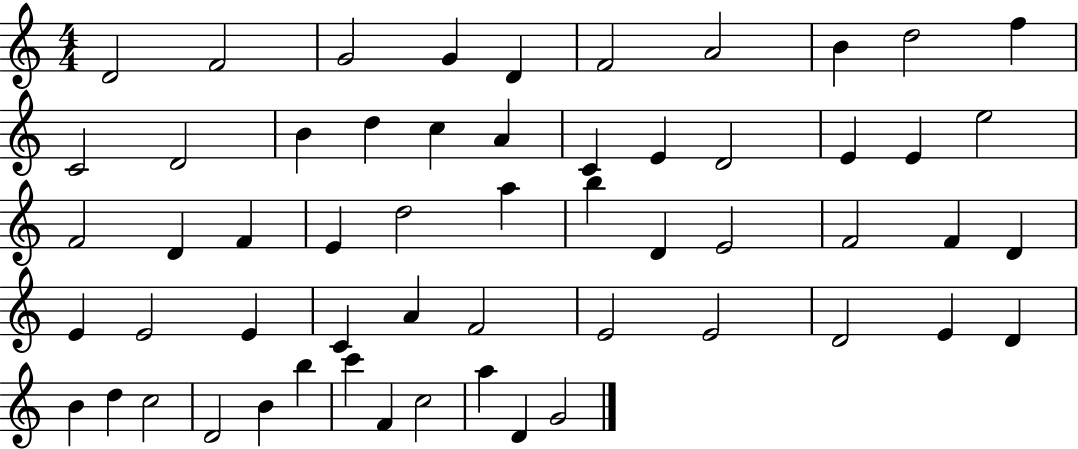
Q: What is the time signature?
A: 4/4